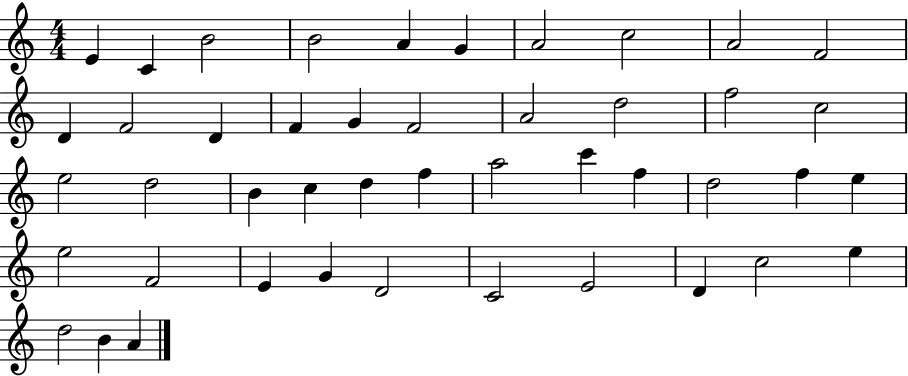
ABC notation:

X:1
T:
M:4/4
L:1/8
K:C
E2 C2 B4 | B4 A2 G2 | A4 c4 | A4 F4 |
D2 F4 D2 | F2 G2 F4 | A4 d4 | f4 c4 |
e4 d4 | B2 c2 d2 f2 | a4 c'2 f2 | d4 f2 e2 |
e4 F4 | E2 G2 D4 | C4 E4 | D2 c4 e2 |
d4 B2 A2 |]